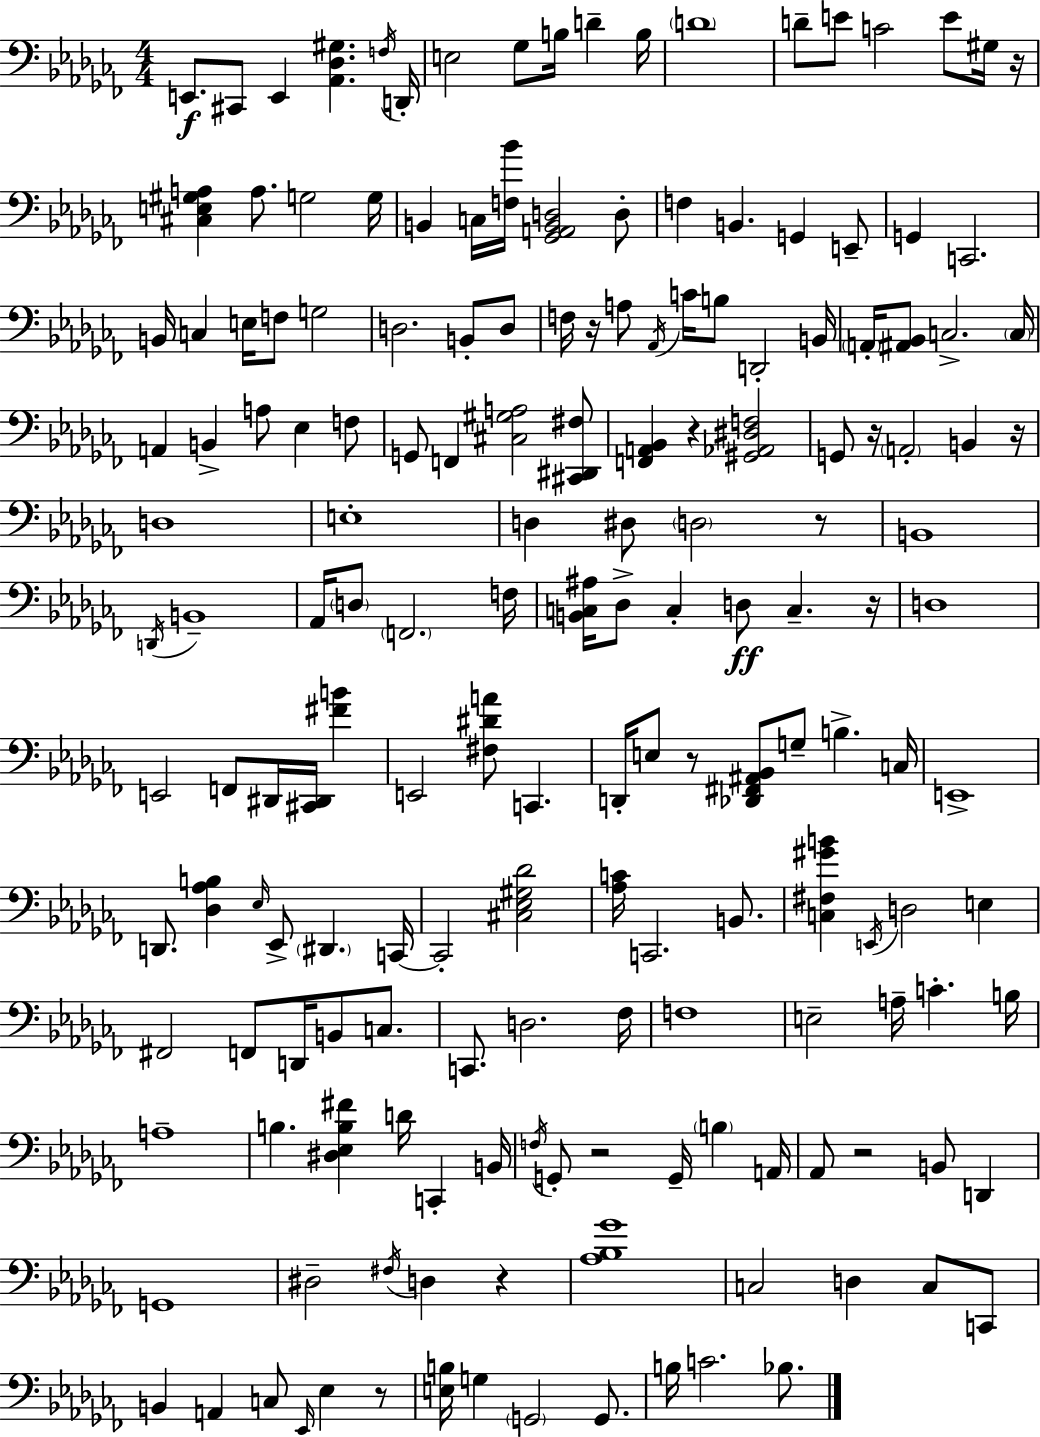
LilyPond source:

{
  \clef bass
  \numericTimeSignature
  \time 4/4
  \key aes \minor
  e,8.\f cis,8 e,4 <aes, des gis>4. \acciaccatura { f16 } d,16-. | e2 ges8 b16 d'4-- b16 | \parenthesize d'1 | d'8-- e'8 c'2 e'8 gis16 r16 | \break <cis e gis a>4 a8. g2 g16 | b,4 c16 <f bes'>16 <ges, a, b, d>2 d8-. | f4 b,4. g,4 e,8-- | g,4 c,2. | \break b,16 c4 e16 f8 g2 | d2. b,8-. d8 | f16 r16 a8 \acciaccatura { aes,16 } c'16 b8 d,2-. b,16 | \parenthesize a,16-. <ais, bes,>8 c2.-> \parenthesize c16 | \break a,4 b,4-> a8 ees4 f8 | g,8 f,4 <cis gis a>2 <cis, dis, fis>8 | <f, a, bes,>4 r4 <gis, aes, dis f>2 | g,8 r16 \parenthesize a,2-. b,4 r16 | \break d1 | e1-. | d4 dis8 \parenthesize d2 r8 | b,1 | \break \acciaccatura { d,16 } b,1-- | aes,16 \parenthesize d8 \parenthesize f,2. f16 | <b, c ais>16 des8-> c4-. d8\ff c4.-- r16 | d1 | \break e,2 f,8 dis,16 <cis, dis,>16 <fis' b'>4 | e,2 <fis dis' a'>8 c,4. | d,16-. e8 r8 <des, fis, ais, bes,>8 g8-- b4.-> c16 | e,1-> | \break d,8. <des aes b>4 \grace { ees16 } ees,8-> \parenthesize dis,4. c,16~ | c,2-. <cis ees gis des'>2 | <aes c'>16 c,2. b,8. | <c fis gis' b'>4 \acciaccatura { e,16 } d2 e4 | \break fis,2 f,8 d,16 b,8 c8. | c,8. d2. fes16 | f1 | e2-- a16-- c'4.-. b16 | \break a1-- | b4. <dis ees b fis'>4 d'16 c,4-. b,16 | \acciaccatura { f16 } g,8-. r2 g,16-- \parenthesize b4 a,16 | aes,8 r2 b,8 d,4 | \break g,1 | dis2-- \acciaccatura { fis16 } d4 r4 | <aes bes ges'>1 | c2 d4 c8 c,8 | \break b,4 a,4 c8 \grace { ees,16 } ees4 r8 | <e b>16 g4 \parenthesize g,2 g,8. | b16 c'2. bes8. | \bar "|."
}